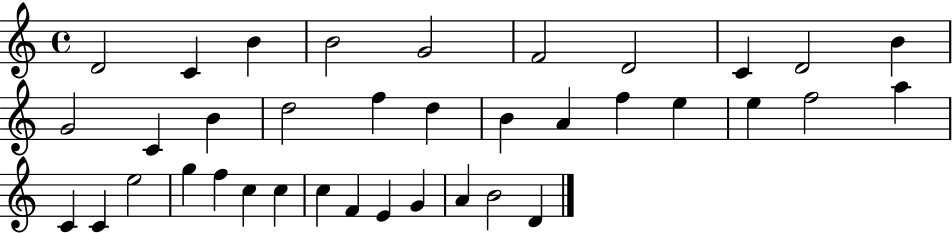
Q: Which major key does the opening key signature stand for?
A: C major